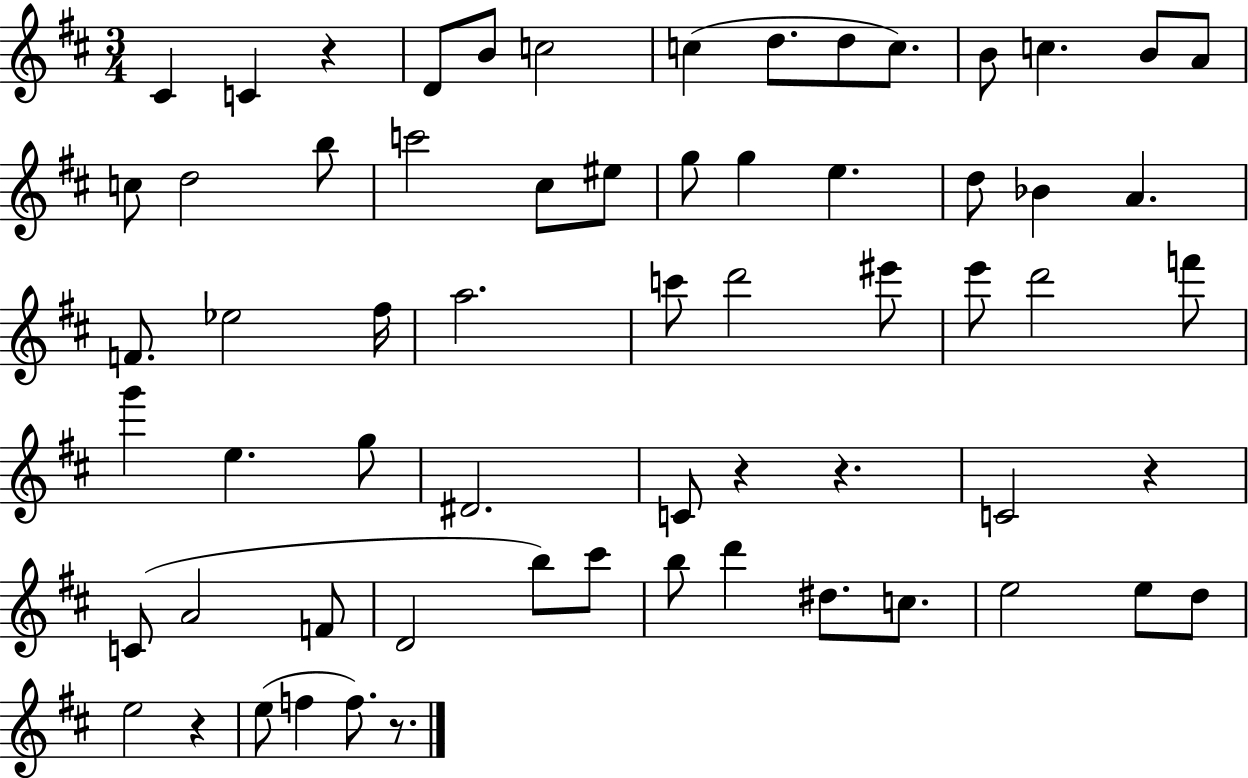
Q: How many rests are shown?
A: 6